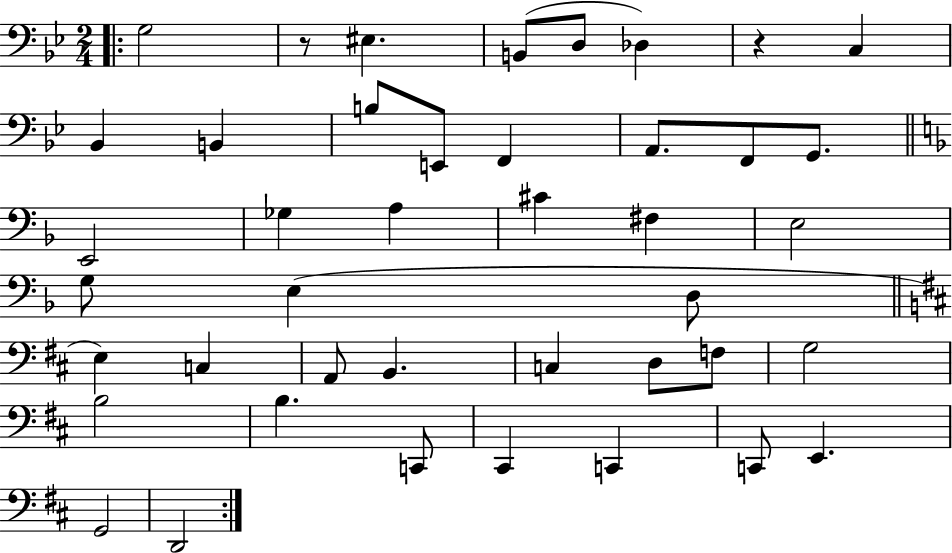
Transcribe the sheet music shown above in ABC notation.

X:1
T:
M:2/4
L:1/8
K:Bb clef=bass
|: G,4 | z ^E,3 | (=B,, D, _D,2) | z2 C,2 |
B,,2 =B,,2 | =B, =E,, F,,2 | A,,3/2 F,, G,,3/2 ||
K:Dm clef=bass
E,,4 | _G,2 A,2 | ^C2 ^F,2 | E,4 |
G, (E,2 D, ||
K:D clef=bass
E,2) =C,2 | A,, B,,3 | =C,2 D, =F, | G,4 |
B,4 | B,3 =C,, | C,,2 =C,,2 | =C,, E,,3 |
G,,4 | D,,4 :|